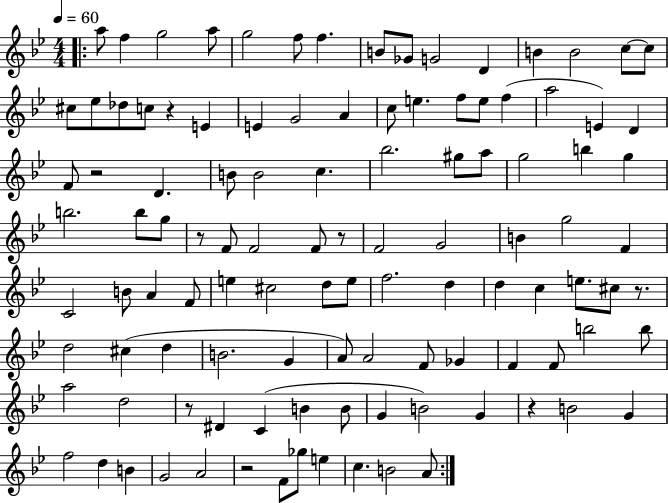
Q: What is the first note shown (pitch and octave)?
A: A5